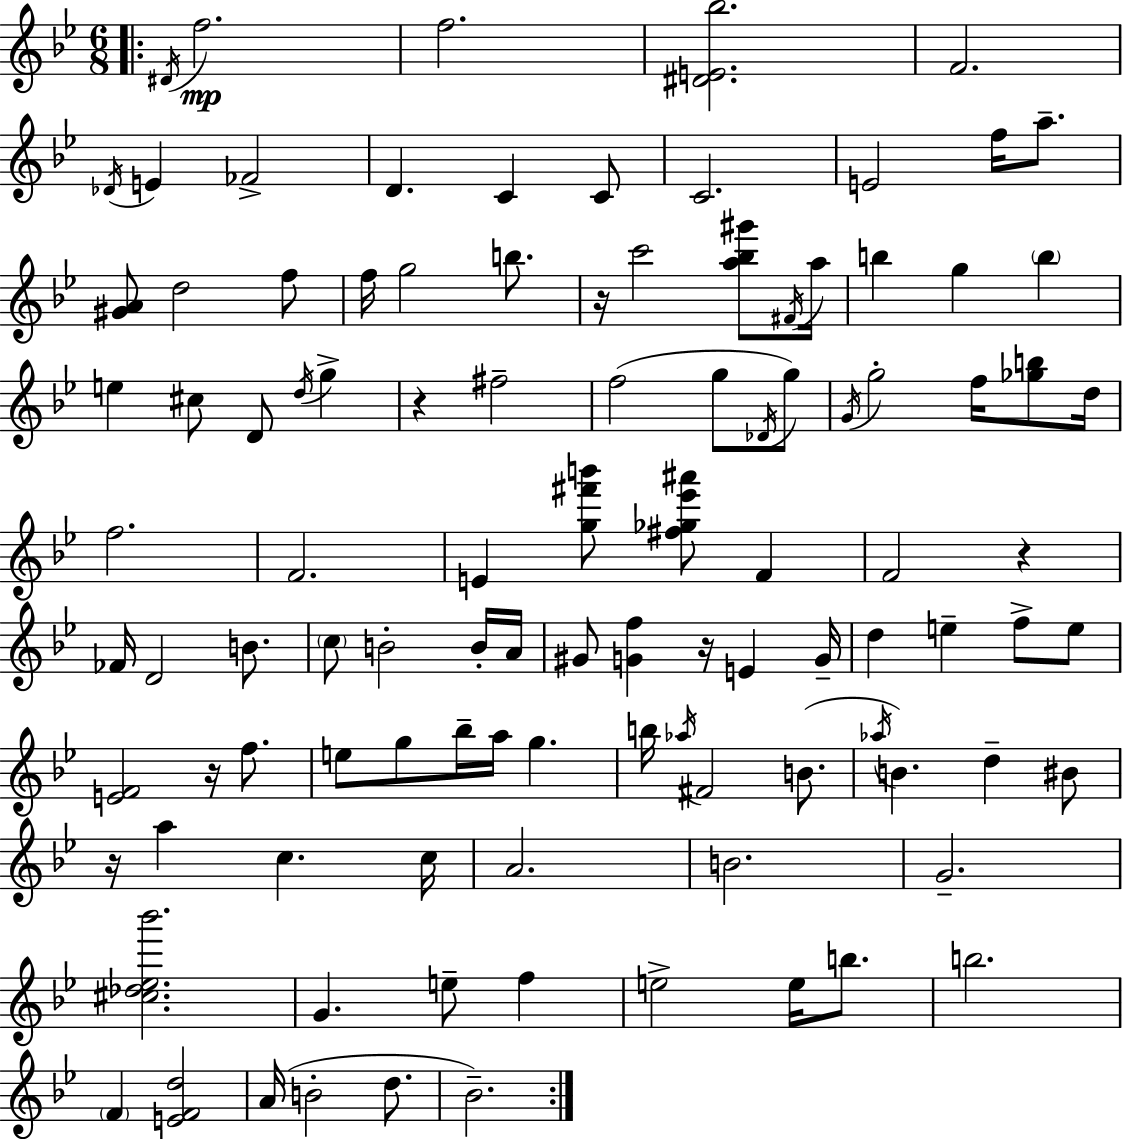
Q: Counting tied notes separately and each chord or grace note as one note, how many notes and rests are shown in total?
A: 106